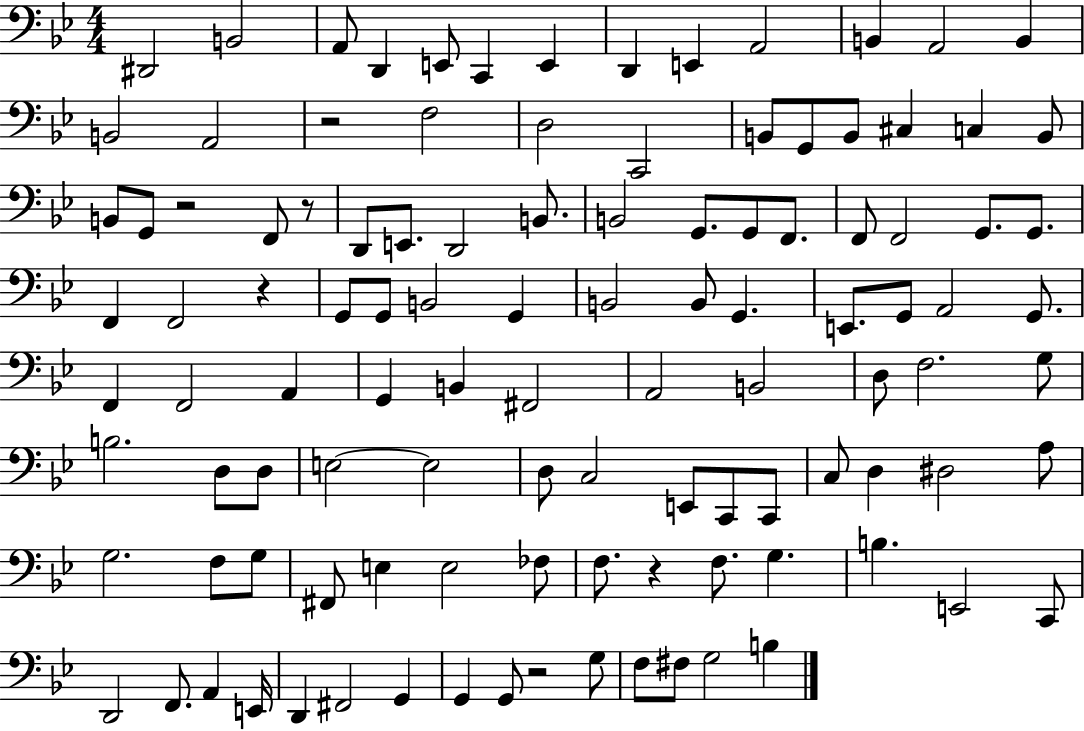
X:1
T:
M:4/4
L:1/8
K:Bb clef=bass
^D,,4 =B,,4 | A,, D,,2 =E,, C,,2 =E,,2 | D,,2 =E,,2 A,,4 | =B,,2 A,,4 =B,,2 |
=B,,4 A,,4 | z4 F,4 | D,4 C,,4 | =B,, G,, =B,, ^C,2 =C,2 =B,, |
=B,, G,, z4 F,, z | D,, =E,,3/2 D,,4 =B,,3/2 | =B,,4 G,,3/2 G,, F,,3/2 | F,, F,,4 G,,3/2 G,,3/2 |
F,,2 F,,4 z2 | G,, G,, =B,,4 G,,2 | =B,,4 =B,, G,,3 | =E,,3/2 G,, A,,4 G,,3/2 |
F,,2 F,,4 A,,2 | G,,2 =B,,2 ^F,,4 | A,,4 =B,,4 | D, F,6 G, |
=B,6 D, D, | =E,4- =E,4 | D, C,4 =E,, C,, C,, | C, D,2 ^D,4 A, |
G,6 F, G, | ^F,, =E,2 =E,4 _F, | F,3/2 z2 F,3/2 G,3 | =B,3 =E,,4 C,, |
D,,4 F,,3/2 A,,2 =E,,/2 | D,,2 ^F,,4 G,,2 | G,,2 G,, z4 G, | F, ^F, G,4 =B,2 |]